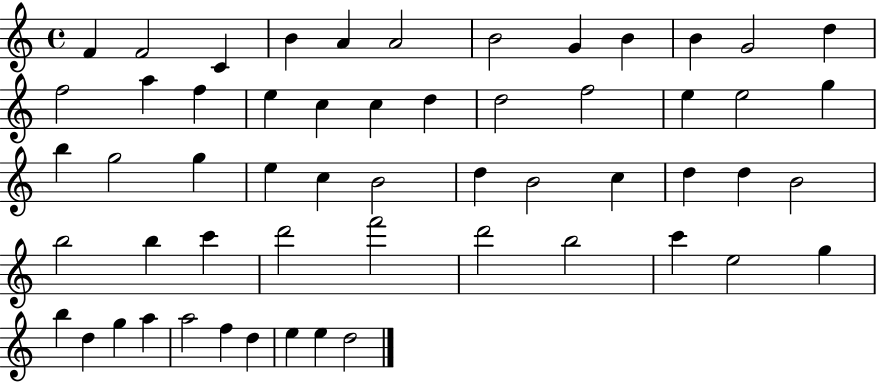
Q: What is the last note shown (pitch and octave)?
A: D5